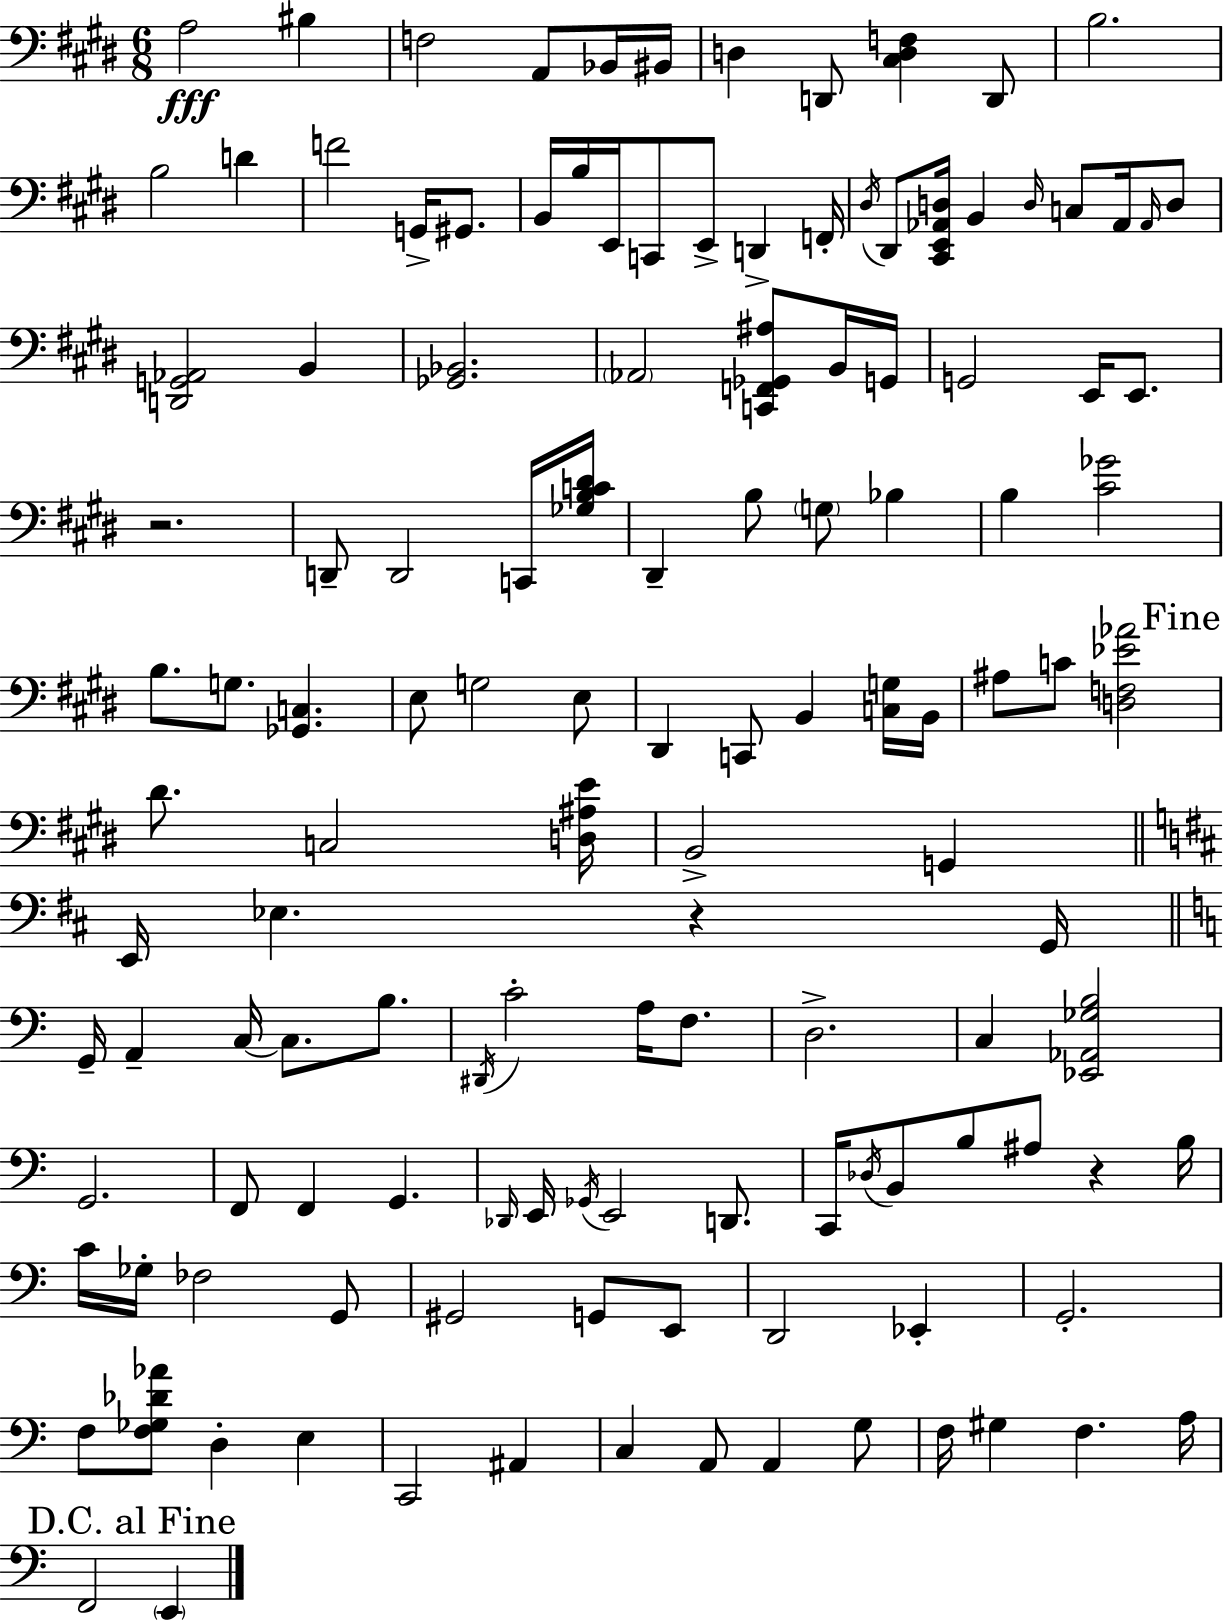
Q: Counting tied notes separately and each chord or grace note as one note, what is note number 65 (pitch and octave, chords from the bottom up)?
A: C4